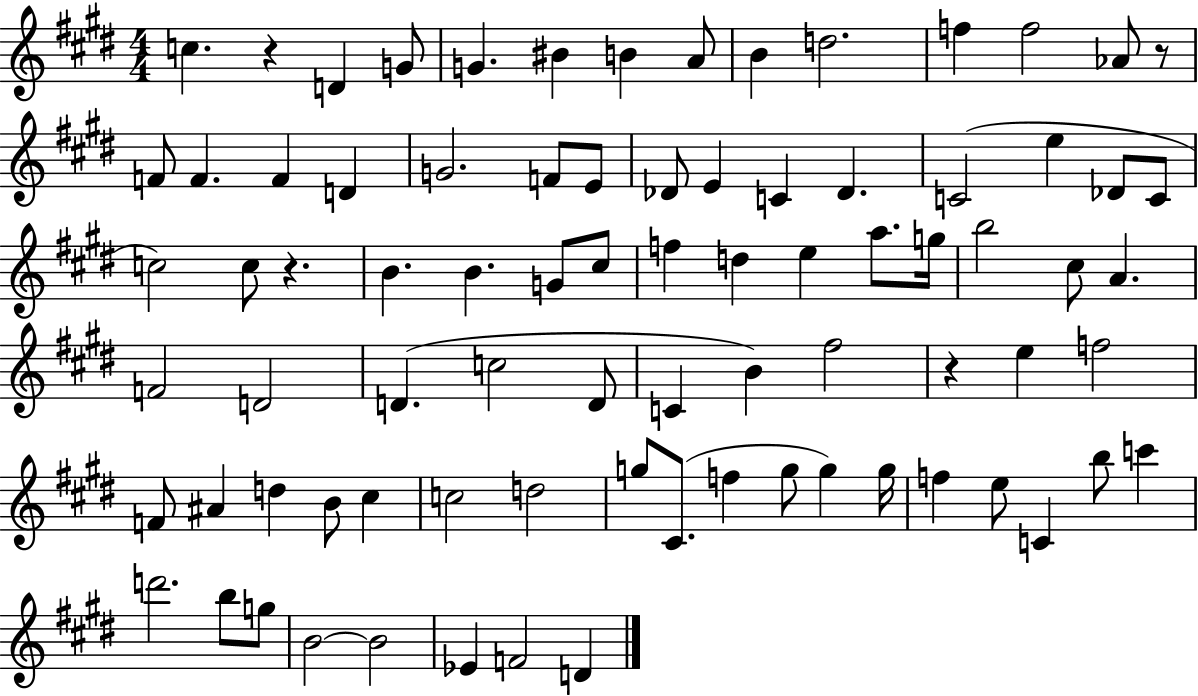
X:1
T:
M:4/4
L:1/8
K:E
=c3 z2 =D2 =G | =G3 ^B2 =B2 A | B2 =d6 | =f2 =f4 _A z |
=F =F3 =F2 =D2 | =G6 =F E | _D E2 =C2 _D3 | (=C4 e2 _D =C |
=c4) =c z3 | B3 B3 =G c | =f2 =d2 e2 a3/2 =g/2 | b4 c A3 |
=F4 =D4 | (=D3 =c4 =D | =C2 B2) f4 | z2 e2 =f4 |
=F ^A2 =d2 B c2 | =c4 =d4 | =g (C3/2 =f2 =g =g2) =g/2 | =f2 e =C2 b =c'2 |
=d'6 b =g | B4- B4 | _E2 =F4 =D2 |]